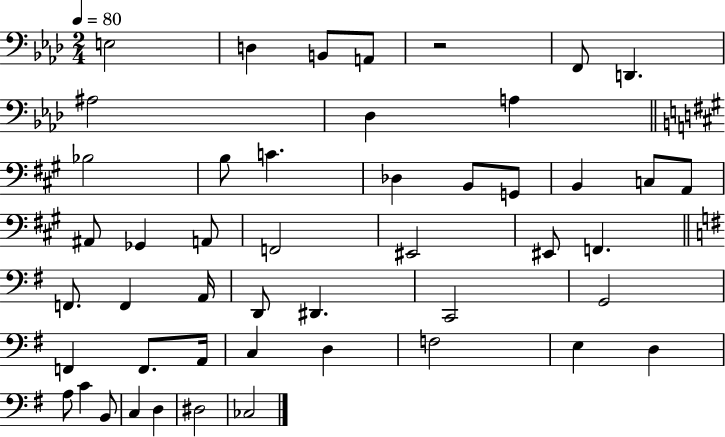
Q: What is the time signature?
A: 2/4